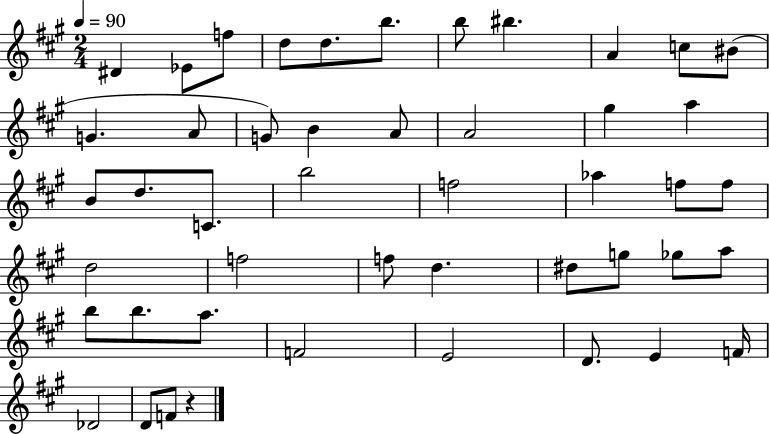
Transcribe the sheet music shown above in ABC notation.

X:1
T:
M:2/4
L:1/8
Q:1/4=90
K:A
^D2 _E =f | d d3/2 b3/2 | b ^b3 | A2 =c (^B |
=G3 A | =G) B2 A | A4 | g2 a2 |
B d3/2 =C3/2 | b4 | =f4 | _a2 =f =f |
d4 | =f4 | =f d3 | ^d =g _g a |
b b3/2 a3/2 | =F4 | E4 | D3/2 E2 =F/2 |
_D4 | D =F z2 |]